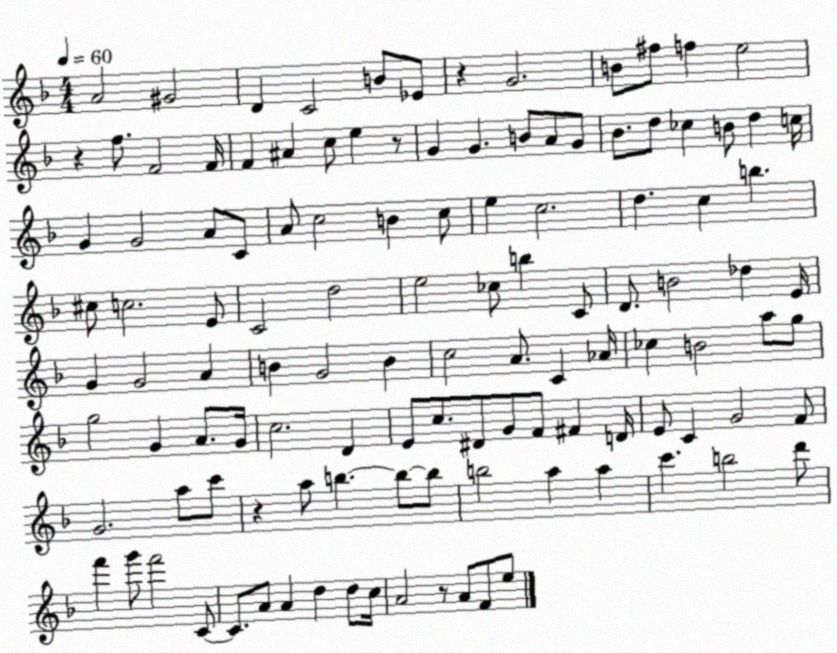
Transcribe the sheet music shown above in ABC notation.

X:1
T:
M:4/4
L:1/8
Q:1/4=60
K:F
A4 ^G4 | D2 C4 =B _E | z2 G6 | =B ^f =f2 e4 |
z2 f3/2 F4 F/2 | F2 ^A2 c e2 z | G2 G3 =B A G | B3/2 d _c2 =B d2 =c/2 |
G2 G4 A C | A c4 =B2 c | e2 c6 | d3 c2 =b3 |
^c =c6 E | C4 d4 | e4 _c =b2 =C | D3/2 =B4 _d2 E/2 |
G2 G4 A2 | =B2 G4 =B2 | c4 A3/2 C2 _A/2 | _c2 =B4 a g |
g4 G2 A3/2 G/2 | c6 D2 | E c3/2 ^D G F ^F2 =D/2 | E C2 G4 F |
G6 a c' | z2 a =b3- =b- =b | =b4 a2 a2 | c'3 =b4 d' |
f'2 g' f'4 C- | C3/2 A A2 d2 d c/2 | A4 z A F e |]